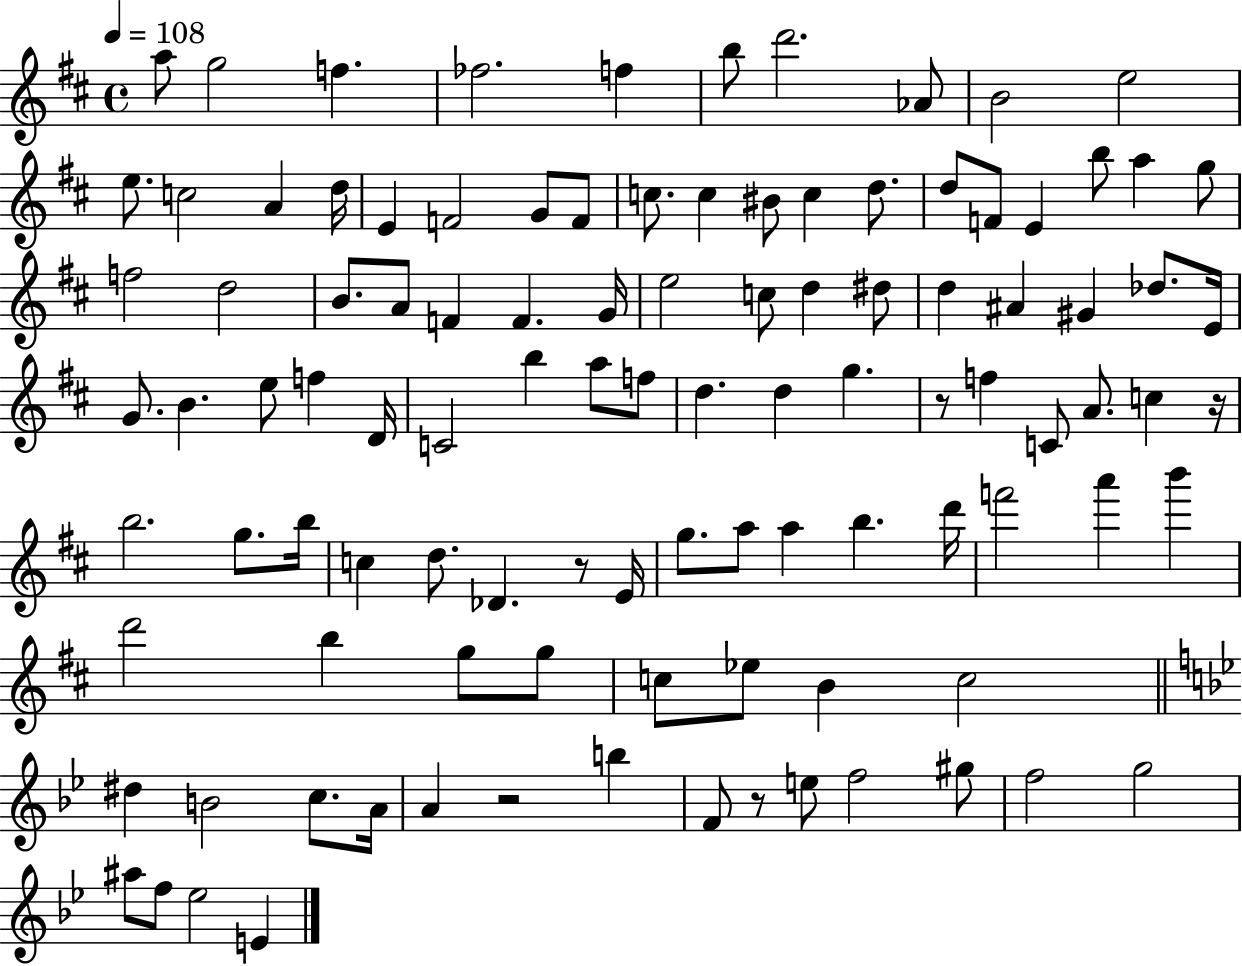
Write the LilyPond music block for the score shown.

{
  \clef treble
  \time 4/4
  \defaultTimeSignature
  \key d \major
  \tempo 4 = 108
  a''8 g''2 f''4. | fes''2. f''4 | b''8 d'''2. aes'8 | b'2 e''2 | \break e''8. c''2 a'4 d''16 | e'4 f'2 g'8 f'8 | c''8. c''4 bis'8 c''4 d''8. | d''8 f'8 e'4 b''8 a''4 g''8 | \break f''2 d''2 | b'8. a'8 f'4 f'4. g'16 | e''2 c''8 d''4 dis''8 | d''4 ais'4 gis'4 des''8. e'16 | \break g'8. b'4. e''8 f''4 d'16 | c'2 b''4 a''8 f''8 | d''4. d''4 g''4. | r8 f''4 c'8 a'8. c''4 r16 | \break b''2. g''8. b''16 | c''4 d''8. des'4. r8 e'16 | g''8. a''8 a''4 b''4. d'''16 | f'''2 a'''4 b'''4 | \break d'''2 b''4 g''8 g''8 | c''8 ees''8 b'4 c''2 | \bar "||" \break \key bes \major dis''4 b'2 c''8. a'16 | a'4 r2 b''4 | f'8 r8 e''8 f''2 gis''8 | f''2 g''2 | \break ais''8 f''8 ees''2 e'4 | \bar "|."
}